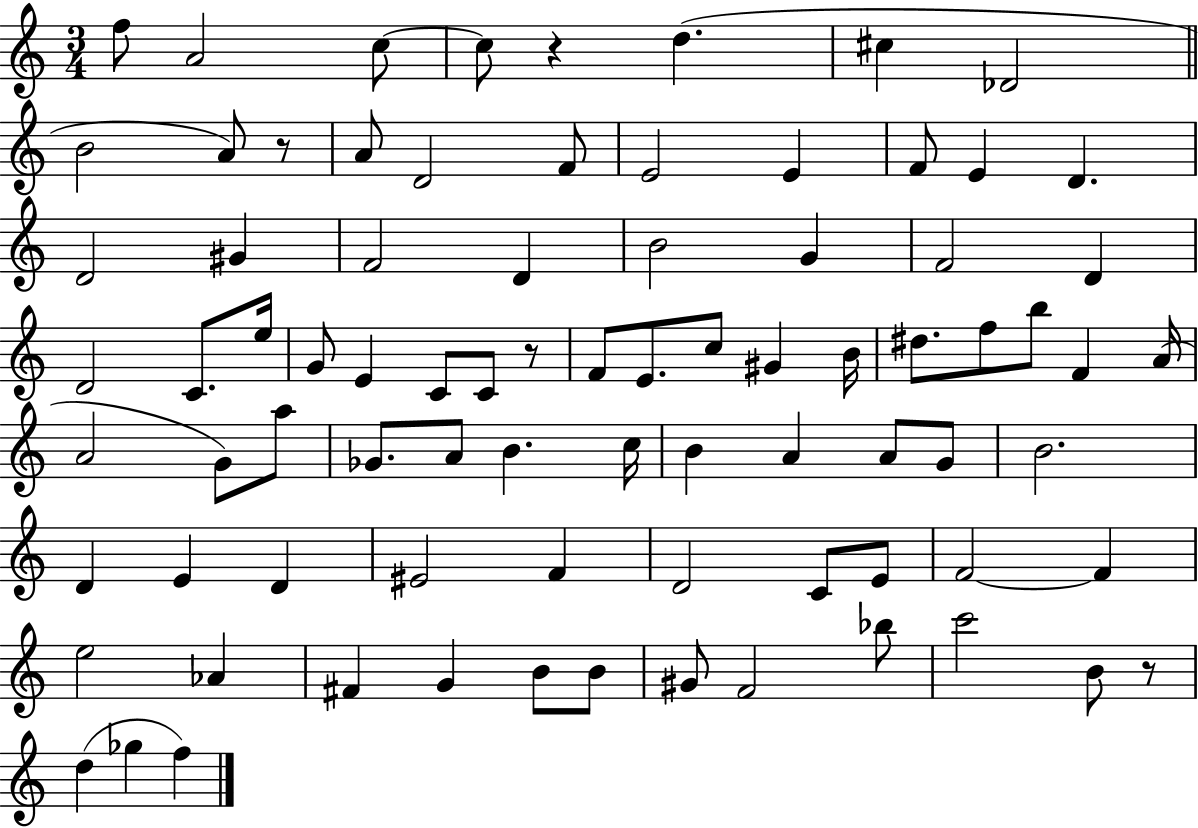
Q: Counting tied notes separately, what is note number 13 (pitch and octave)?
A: E4